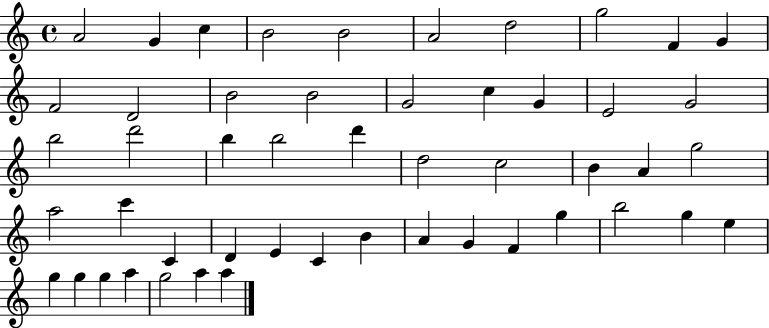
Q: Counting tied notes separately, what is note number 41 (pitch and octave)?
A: B5